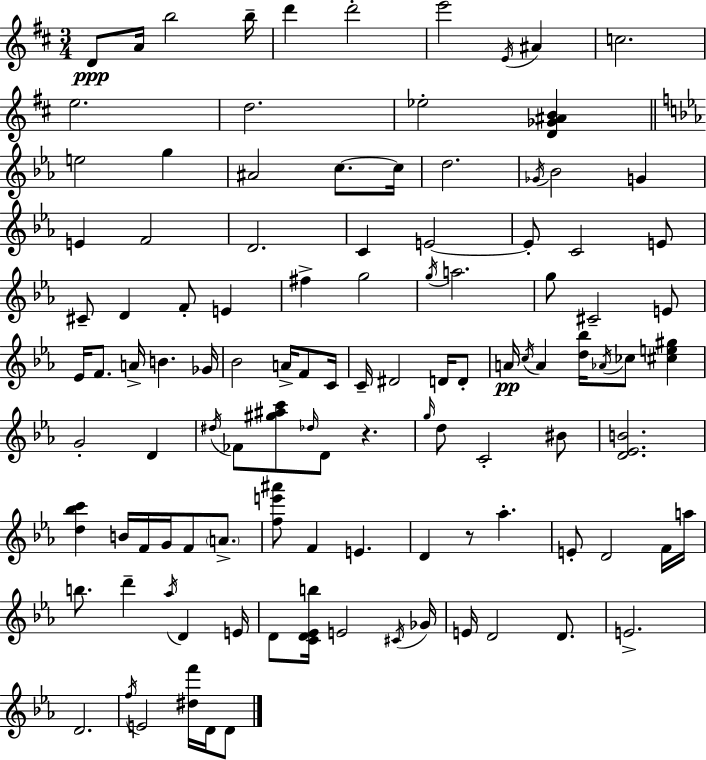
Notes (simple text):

D4/e A4/s B5/h B5/s D6/q D6/h E6/h {E4/s} A#4/q C5/h. E5/h. D5/h. Eb5/h [D4,Gb4,A#4,B4]/q E5/h G5/q A#4/h C5/e. C5/s D5/h. {Gb4/s} Bb4/h G4/q E4/q F4/h D4/h. C4/q E4/h E4/e C4/h E4/e C#4/e D4/q F4/e E4/q F#5/q G5/h {G5/s} A5/h. G5/e C#4/h E4/e Eb4/s F4/e. A4/s B4/q. Gb4/s Bb4/h A4/s F4/e C4/s C4/s D#4/h D4/s D4/e A4/s {C5/s} A4/q [D5,Bb5]/s {Ab4/s} Cb5/e [C#5,E5,G#5]/q G4/h D4/q {D#5/s} Fb4/e [G#5,A#5,C6]/e {Db5/s} D4/e R/q. {G5/s} D5/e C4/h B#4/e [D4,Eb4,B4]/h. [D5,Bb5,C6]/q B4/s F4/s G4/s F4/e A4/e. [F5,E6,A#6]/e F4/q E4/q. D4/q R/e Ab5/q. E4/e D4/h F4/s A5/s B5/e. D6/q {Ab5/s} D4/q E4/s D4/e [C4,D4,Eb4,B5]/s E4/h {C#4/s} Gb4/s E4/s D4/h D4/e. E4/h. D4/h. {F5/s} E4/h [D#5,F6]/s D4/s D4/e